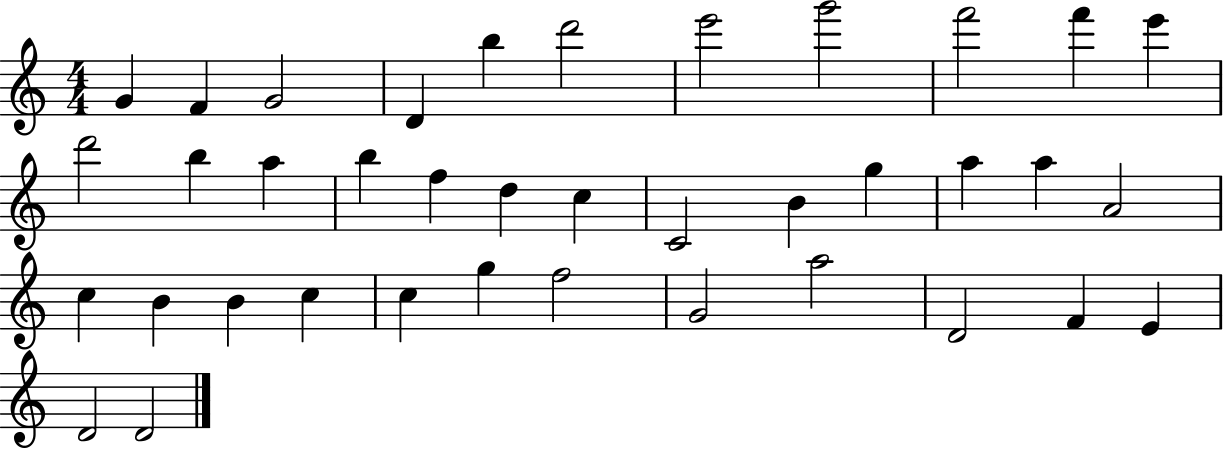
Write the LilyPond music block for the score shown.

{
  \clef treble
  \numericTimeSignature
  \time 4/4
  \key c \major
  g'4 f'4 g'2 | d'4 b''4 d'''2 | e'''2 g'''2 | f'''2 f'''4 e'''4 | \break d'''2 b''4 a''4 | b''4 f''4 d''4 c''4 | c'2 b'4 g''4 | a''4 a''4 a'2 | \break c''4 b'4 b'4 c''4 | c''4 g''4 f''2 | g'2 a''2 | d'2 f'4 e'4 | \break d'2 d'2 | \bar "|."
}